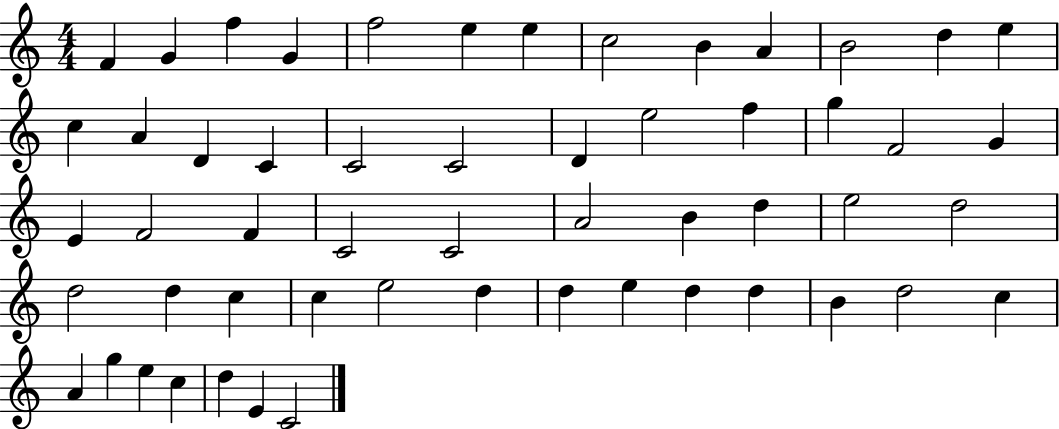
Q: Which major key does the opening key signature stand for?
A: C major